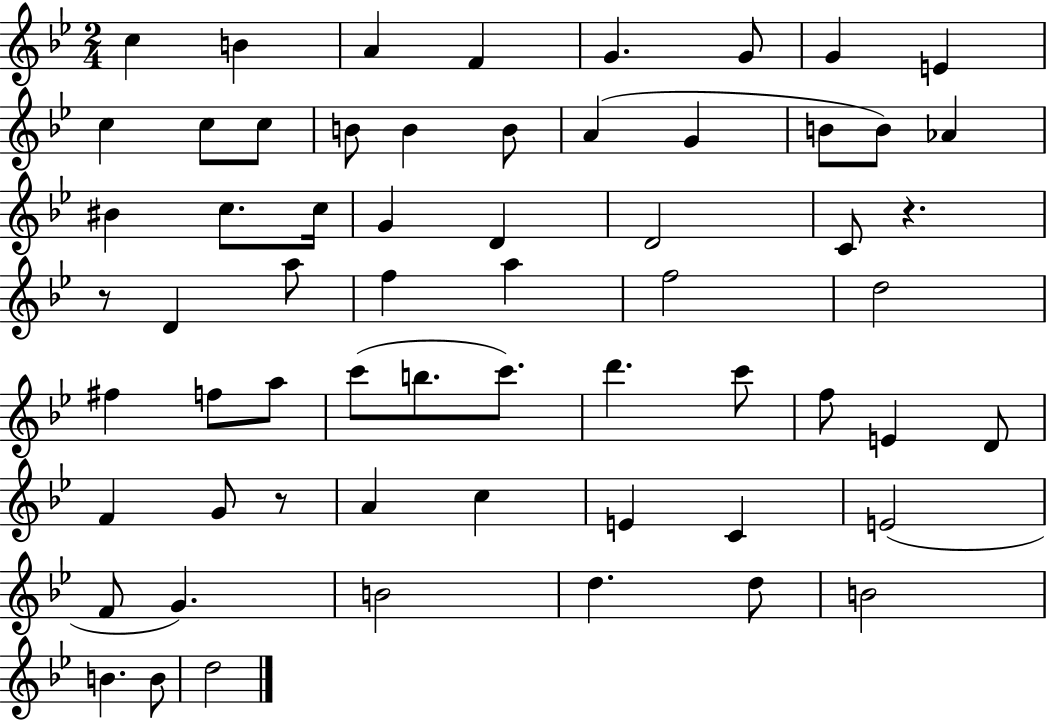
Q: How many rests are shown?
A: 3